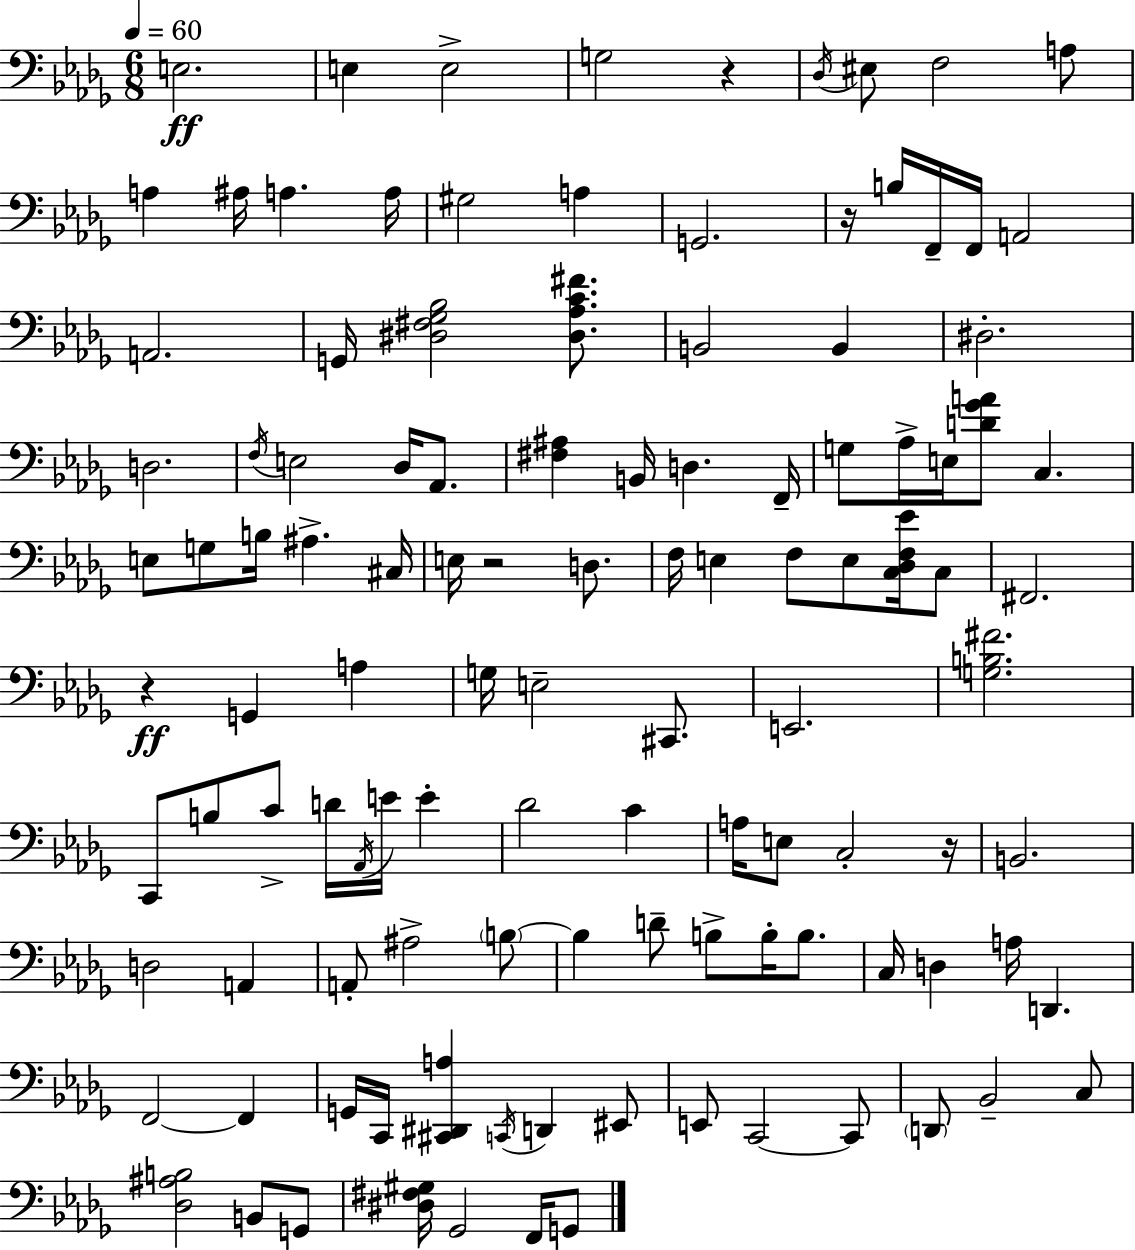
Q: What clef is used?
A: bass